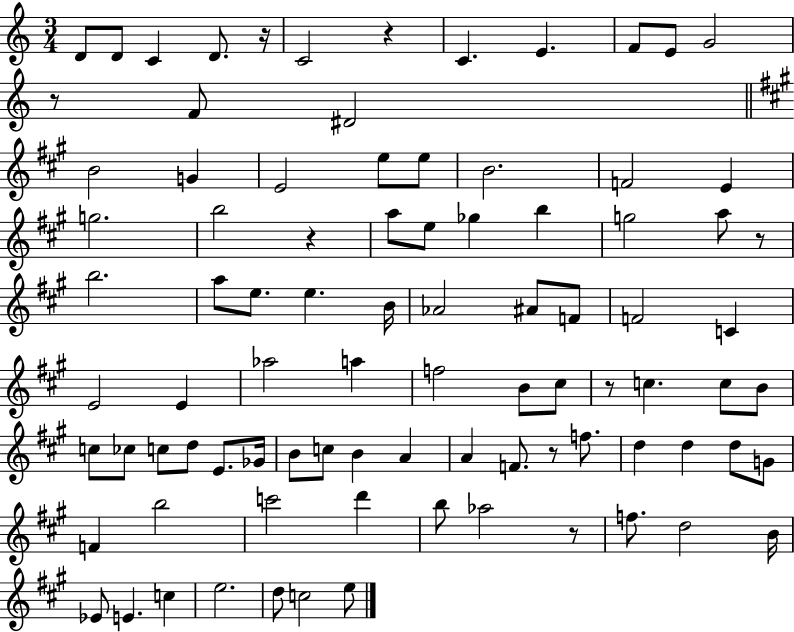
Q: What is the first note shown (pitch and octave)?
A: D4